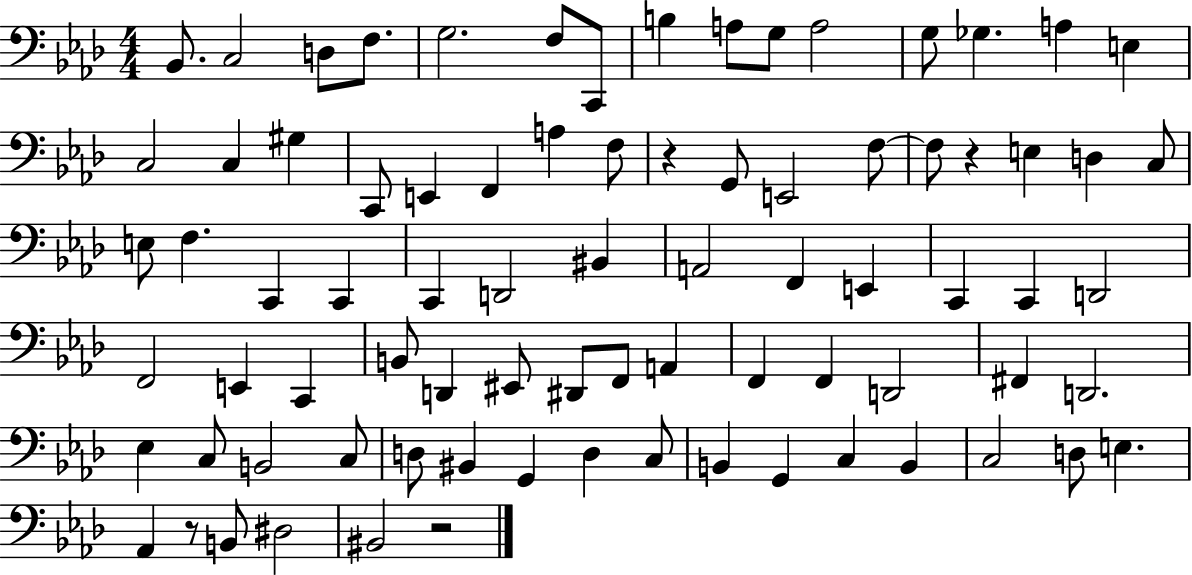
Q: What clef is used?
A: bass